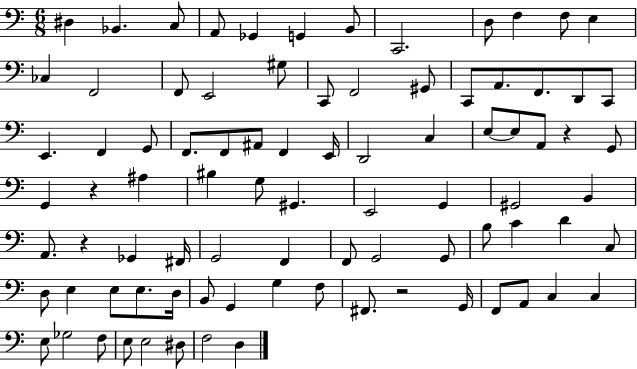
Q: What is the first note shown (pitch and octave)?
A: D#3